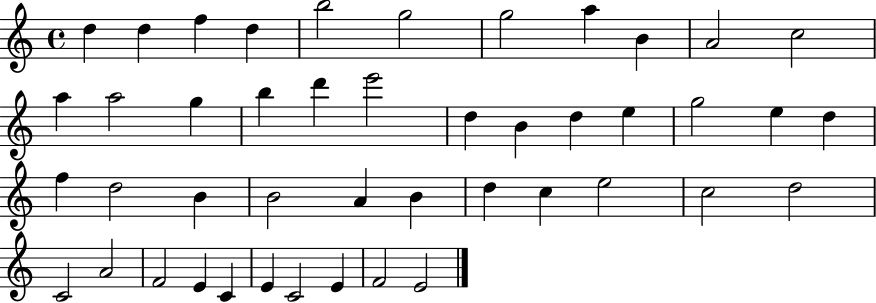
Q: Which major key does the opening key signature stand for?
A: C major